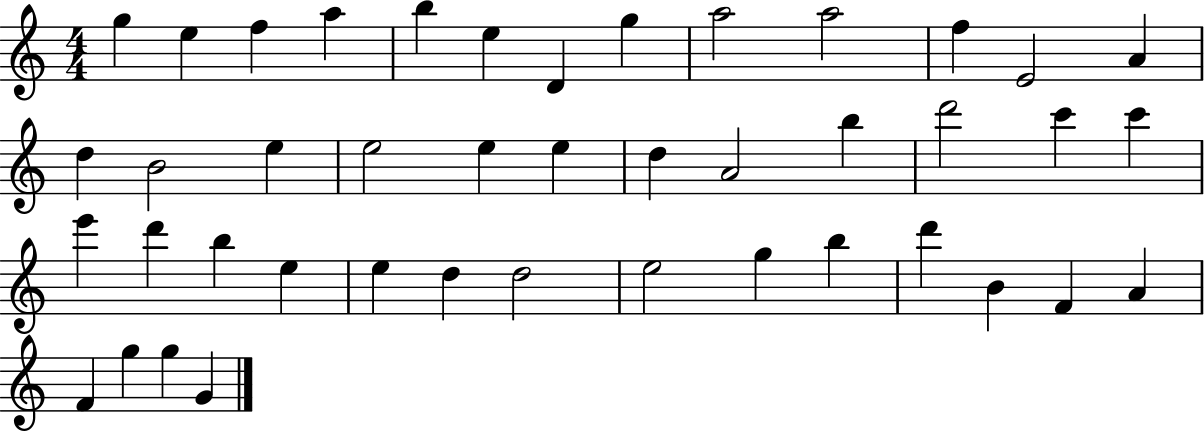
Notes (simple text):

G5/q E5/q F5/q A5/q B5/q E5/q D4/q G5/q A5/h A5/h F5/q E4/h A4/q D5/q B4/h E5/q E5/h E5/q E5/q D5/q A4/h B5/q D6/h C6/q C6/q E6/q D6/q B5/q E5/q E5/q D5/q D5/h E5/h G5/q B5/q D6/q B4/q F4/q A4/q F4/q G5/q G5/q G4/q